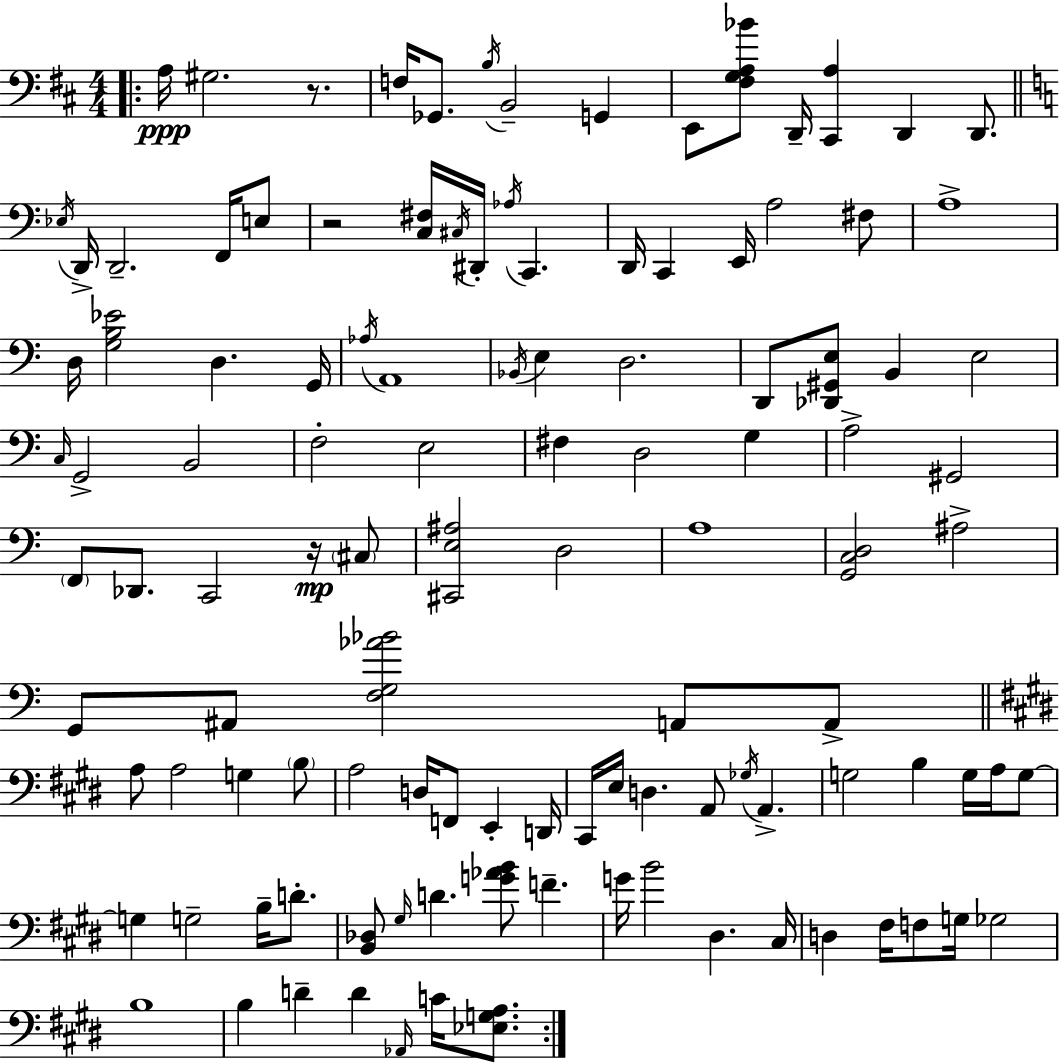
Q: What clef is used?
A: bass